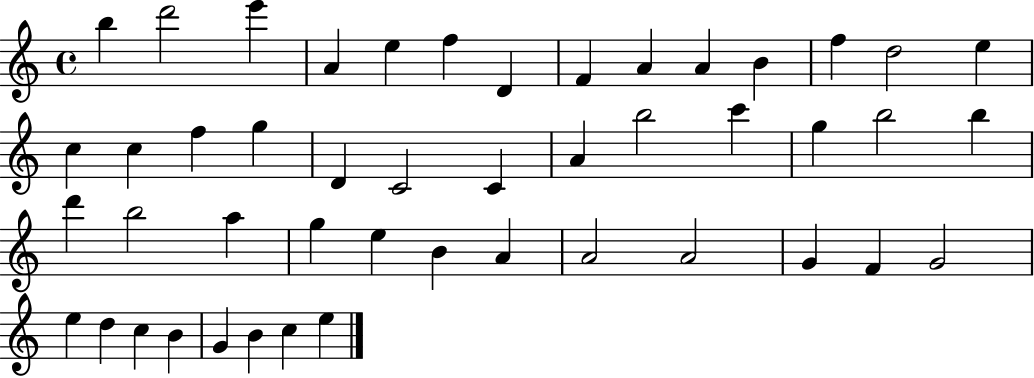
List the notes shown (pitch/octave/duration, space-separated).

B5/q D6/h E6/q A4/q E5/q F5/q D4/q F4/q A4/q A4/q B4/q F5/q D5/h E5/q C5/q C5/q F5/q G5/q D4/q C4/h C4/q A4/q B5/h C6/q G5/q B5/h B5/q D6/q B5/h A5/q G5/q E5/q B4/q A4/q A4/h A4/h G4/q F4/q G4/h E5/q D5/q C5/q B4/q G4/q B4/q C5/q E5/q